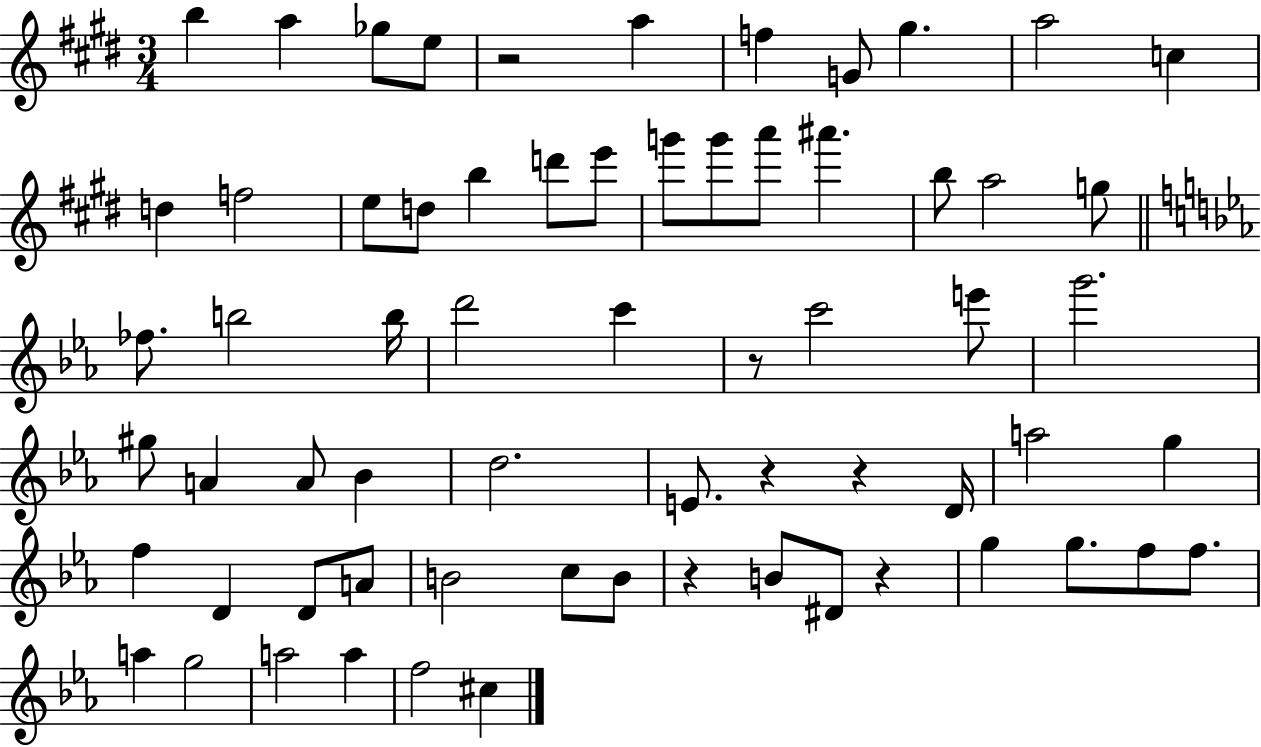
X:1
T:
M:3/4
L:1/8
K:E
b2 a2 _g e | z4 a2 | =f2 =G ^g3 | a4 =c2 |
=d2 =f4 | e =d b2 =d' e' | =g' =g' a' ^a'3 | b a4 =g ||
K:Eb
_f3/2 =b4 =b/2 | d'4 c'2 | z c'4 =e' | g'6 |
^g =A2 =A B2 | d6 | =E3/2 z2 z2 D/2 | =a4 g2 |
f2 D2 D =A | =B4 c =B | z2 =B ^D z2 | g2 g3/2 f f3/2 |
=a2 g4 | =a4 =a2 | f4 ^c2 |]